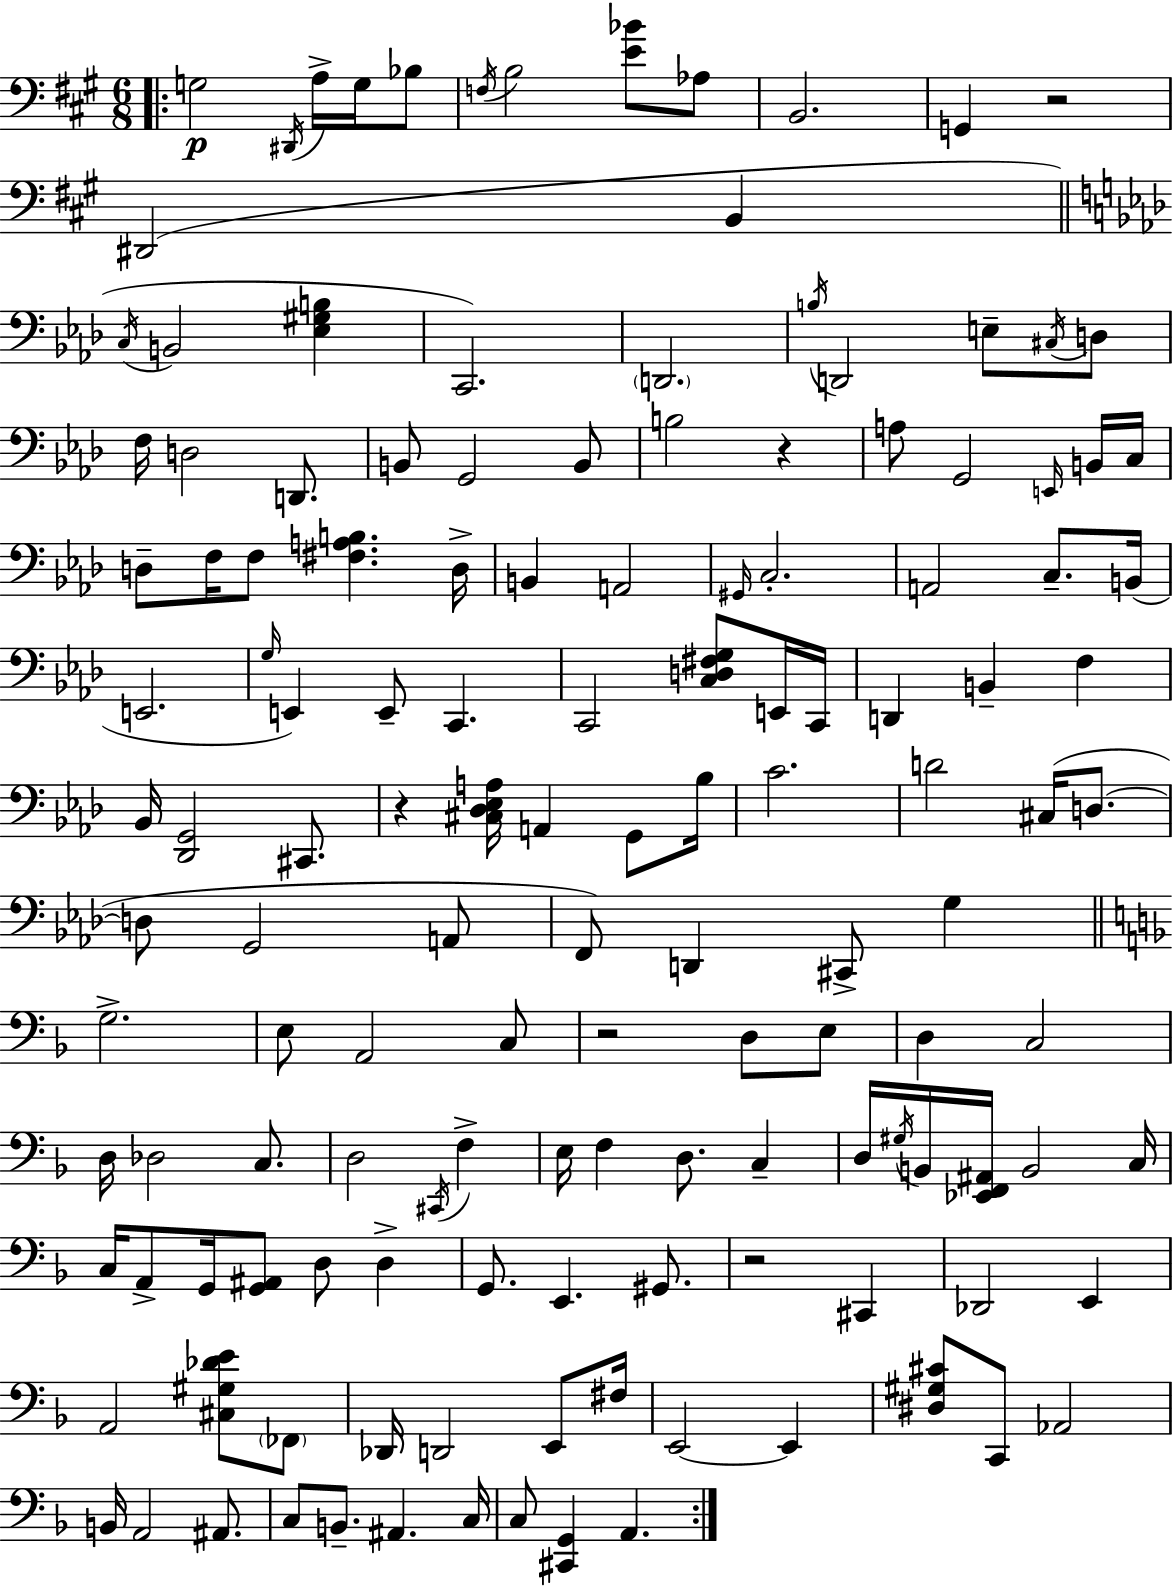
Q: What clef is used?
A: bass